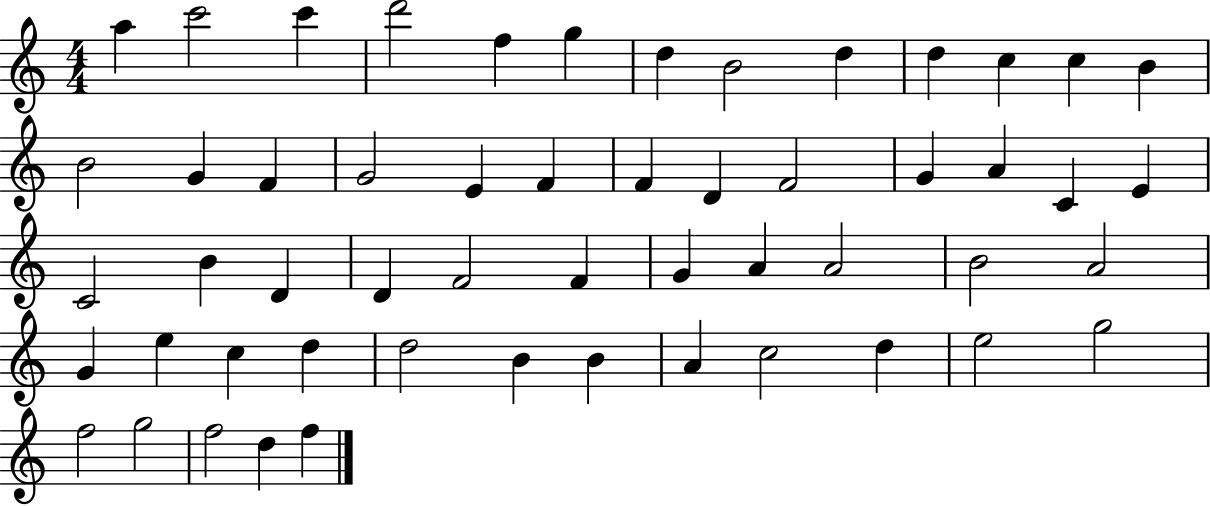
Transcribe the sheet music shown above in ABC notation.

X:1
T:
M:4/4
L:1/8
K:C
a2 c'4 c'2 | d'4 f2 g2 | d2 B4 d2 | d2 c2 c2 B2 |
B4 G2 F2 | G4 E2 F2 | F2 D2 F4 | G2 A2 C2 E2 |
C4 B2 D2 | D2 F4 F2 | G2 A2 A4 | B4 A4 |
G2 e2 c2 d2 | d4 B2 B2 | A2 c4 d2 | e4 g4 |
f4 g4 | f4 d2 f2 |]